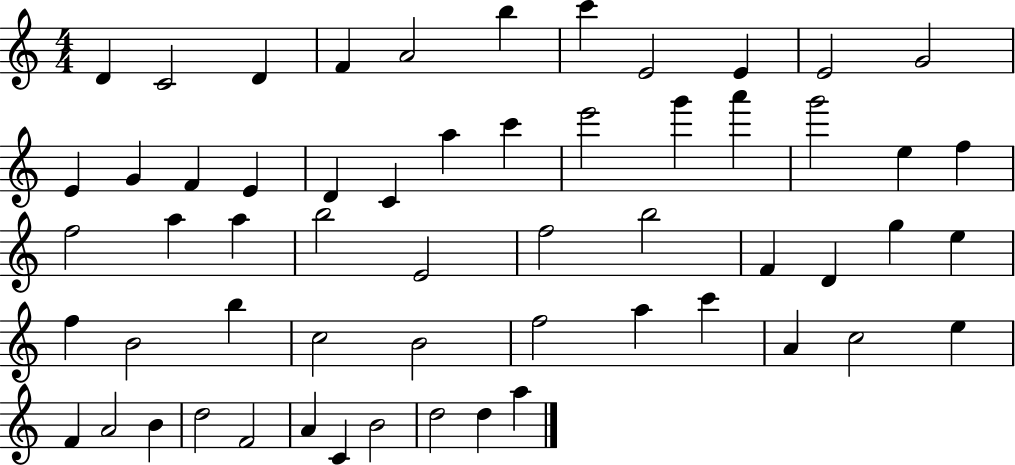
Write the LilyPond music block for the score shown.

{
  \clef treble
  \numericTimeSignature
  \time 4/4
  \key c \major
  d'4 c'2 d'4 | f'4 a'2 b''4 | c'''4 e'2 e'4 | e'2 g'2 | \break e'4 g'4 f'4 e'4 | d'4 c'4 a''4 c'''4 | e'''2 g'''4 a'''4 | g'''2 e''4 f''4 | \break f''2 a''4 a''4 | b''2 e'2 | f''2 b''2 | f'4 d'4 g''4 e''4 | \break f''4 b'2 b''4 | c''2 b'2 | f''2 a''4 c'''4 | a'4 c''2 e''4 | \break f'4 a'2 b'4 | d''2 f'2 | a'4 c'4 b'2 | d''2 d''4 a''4 | \break \bar "|."
}